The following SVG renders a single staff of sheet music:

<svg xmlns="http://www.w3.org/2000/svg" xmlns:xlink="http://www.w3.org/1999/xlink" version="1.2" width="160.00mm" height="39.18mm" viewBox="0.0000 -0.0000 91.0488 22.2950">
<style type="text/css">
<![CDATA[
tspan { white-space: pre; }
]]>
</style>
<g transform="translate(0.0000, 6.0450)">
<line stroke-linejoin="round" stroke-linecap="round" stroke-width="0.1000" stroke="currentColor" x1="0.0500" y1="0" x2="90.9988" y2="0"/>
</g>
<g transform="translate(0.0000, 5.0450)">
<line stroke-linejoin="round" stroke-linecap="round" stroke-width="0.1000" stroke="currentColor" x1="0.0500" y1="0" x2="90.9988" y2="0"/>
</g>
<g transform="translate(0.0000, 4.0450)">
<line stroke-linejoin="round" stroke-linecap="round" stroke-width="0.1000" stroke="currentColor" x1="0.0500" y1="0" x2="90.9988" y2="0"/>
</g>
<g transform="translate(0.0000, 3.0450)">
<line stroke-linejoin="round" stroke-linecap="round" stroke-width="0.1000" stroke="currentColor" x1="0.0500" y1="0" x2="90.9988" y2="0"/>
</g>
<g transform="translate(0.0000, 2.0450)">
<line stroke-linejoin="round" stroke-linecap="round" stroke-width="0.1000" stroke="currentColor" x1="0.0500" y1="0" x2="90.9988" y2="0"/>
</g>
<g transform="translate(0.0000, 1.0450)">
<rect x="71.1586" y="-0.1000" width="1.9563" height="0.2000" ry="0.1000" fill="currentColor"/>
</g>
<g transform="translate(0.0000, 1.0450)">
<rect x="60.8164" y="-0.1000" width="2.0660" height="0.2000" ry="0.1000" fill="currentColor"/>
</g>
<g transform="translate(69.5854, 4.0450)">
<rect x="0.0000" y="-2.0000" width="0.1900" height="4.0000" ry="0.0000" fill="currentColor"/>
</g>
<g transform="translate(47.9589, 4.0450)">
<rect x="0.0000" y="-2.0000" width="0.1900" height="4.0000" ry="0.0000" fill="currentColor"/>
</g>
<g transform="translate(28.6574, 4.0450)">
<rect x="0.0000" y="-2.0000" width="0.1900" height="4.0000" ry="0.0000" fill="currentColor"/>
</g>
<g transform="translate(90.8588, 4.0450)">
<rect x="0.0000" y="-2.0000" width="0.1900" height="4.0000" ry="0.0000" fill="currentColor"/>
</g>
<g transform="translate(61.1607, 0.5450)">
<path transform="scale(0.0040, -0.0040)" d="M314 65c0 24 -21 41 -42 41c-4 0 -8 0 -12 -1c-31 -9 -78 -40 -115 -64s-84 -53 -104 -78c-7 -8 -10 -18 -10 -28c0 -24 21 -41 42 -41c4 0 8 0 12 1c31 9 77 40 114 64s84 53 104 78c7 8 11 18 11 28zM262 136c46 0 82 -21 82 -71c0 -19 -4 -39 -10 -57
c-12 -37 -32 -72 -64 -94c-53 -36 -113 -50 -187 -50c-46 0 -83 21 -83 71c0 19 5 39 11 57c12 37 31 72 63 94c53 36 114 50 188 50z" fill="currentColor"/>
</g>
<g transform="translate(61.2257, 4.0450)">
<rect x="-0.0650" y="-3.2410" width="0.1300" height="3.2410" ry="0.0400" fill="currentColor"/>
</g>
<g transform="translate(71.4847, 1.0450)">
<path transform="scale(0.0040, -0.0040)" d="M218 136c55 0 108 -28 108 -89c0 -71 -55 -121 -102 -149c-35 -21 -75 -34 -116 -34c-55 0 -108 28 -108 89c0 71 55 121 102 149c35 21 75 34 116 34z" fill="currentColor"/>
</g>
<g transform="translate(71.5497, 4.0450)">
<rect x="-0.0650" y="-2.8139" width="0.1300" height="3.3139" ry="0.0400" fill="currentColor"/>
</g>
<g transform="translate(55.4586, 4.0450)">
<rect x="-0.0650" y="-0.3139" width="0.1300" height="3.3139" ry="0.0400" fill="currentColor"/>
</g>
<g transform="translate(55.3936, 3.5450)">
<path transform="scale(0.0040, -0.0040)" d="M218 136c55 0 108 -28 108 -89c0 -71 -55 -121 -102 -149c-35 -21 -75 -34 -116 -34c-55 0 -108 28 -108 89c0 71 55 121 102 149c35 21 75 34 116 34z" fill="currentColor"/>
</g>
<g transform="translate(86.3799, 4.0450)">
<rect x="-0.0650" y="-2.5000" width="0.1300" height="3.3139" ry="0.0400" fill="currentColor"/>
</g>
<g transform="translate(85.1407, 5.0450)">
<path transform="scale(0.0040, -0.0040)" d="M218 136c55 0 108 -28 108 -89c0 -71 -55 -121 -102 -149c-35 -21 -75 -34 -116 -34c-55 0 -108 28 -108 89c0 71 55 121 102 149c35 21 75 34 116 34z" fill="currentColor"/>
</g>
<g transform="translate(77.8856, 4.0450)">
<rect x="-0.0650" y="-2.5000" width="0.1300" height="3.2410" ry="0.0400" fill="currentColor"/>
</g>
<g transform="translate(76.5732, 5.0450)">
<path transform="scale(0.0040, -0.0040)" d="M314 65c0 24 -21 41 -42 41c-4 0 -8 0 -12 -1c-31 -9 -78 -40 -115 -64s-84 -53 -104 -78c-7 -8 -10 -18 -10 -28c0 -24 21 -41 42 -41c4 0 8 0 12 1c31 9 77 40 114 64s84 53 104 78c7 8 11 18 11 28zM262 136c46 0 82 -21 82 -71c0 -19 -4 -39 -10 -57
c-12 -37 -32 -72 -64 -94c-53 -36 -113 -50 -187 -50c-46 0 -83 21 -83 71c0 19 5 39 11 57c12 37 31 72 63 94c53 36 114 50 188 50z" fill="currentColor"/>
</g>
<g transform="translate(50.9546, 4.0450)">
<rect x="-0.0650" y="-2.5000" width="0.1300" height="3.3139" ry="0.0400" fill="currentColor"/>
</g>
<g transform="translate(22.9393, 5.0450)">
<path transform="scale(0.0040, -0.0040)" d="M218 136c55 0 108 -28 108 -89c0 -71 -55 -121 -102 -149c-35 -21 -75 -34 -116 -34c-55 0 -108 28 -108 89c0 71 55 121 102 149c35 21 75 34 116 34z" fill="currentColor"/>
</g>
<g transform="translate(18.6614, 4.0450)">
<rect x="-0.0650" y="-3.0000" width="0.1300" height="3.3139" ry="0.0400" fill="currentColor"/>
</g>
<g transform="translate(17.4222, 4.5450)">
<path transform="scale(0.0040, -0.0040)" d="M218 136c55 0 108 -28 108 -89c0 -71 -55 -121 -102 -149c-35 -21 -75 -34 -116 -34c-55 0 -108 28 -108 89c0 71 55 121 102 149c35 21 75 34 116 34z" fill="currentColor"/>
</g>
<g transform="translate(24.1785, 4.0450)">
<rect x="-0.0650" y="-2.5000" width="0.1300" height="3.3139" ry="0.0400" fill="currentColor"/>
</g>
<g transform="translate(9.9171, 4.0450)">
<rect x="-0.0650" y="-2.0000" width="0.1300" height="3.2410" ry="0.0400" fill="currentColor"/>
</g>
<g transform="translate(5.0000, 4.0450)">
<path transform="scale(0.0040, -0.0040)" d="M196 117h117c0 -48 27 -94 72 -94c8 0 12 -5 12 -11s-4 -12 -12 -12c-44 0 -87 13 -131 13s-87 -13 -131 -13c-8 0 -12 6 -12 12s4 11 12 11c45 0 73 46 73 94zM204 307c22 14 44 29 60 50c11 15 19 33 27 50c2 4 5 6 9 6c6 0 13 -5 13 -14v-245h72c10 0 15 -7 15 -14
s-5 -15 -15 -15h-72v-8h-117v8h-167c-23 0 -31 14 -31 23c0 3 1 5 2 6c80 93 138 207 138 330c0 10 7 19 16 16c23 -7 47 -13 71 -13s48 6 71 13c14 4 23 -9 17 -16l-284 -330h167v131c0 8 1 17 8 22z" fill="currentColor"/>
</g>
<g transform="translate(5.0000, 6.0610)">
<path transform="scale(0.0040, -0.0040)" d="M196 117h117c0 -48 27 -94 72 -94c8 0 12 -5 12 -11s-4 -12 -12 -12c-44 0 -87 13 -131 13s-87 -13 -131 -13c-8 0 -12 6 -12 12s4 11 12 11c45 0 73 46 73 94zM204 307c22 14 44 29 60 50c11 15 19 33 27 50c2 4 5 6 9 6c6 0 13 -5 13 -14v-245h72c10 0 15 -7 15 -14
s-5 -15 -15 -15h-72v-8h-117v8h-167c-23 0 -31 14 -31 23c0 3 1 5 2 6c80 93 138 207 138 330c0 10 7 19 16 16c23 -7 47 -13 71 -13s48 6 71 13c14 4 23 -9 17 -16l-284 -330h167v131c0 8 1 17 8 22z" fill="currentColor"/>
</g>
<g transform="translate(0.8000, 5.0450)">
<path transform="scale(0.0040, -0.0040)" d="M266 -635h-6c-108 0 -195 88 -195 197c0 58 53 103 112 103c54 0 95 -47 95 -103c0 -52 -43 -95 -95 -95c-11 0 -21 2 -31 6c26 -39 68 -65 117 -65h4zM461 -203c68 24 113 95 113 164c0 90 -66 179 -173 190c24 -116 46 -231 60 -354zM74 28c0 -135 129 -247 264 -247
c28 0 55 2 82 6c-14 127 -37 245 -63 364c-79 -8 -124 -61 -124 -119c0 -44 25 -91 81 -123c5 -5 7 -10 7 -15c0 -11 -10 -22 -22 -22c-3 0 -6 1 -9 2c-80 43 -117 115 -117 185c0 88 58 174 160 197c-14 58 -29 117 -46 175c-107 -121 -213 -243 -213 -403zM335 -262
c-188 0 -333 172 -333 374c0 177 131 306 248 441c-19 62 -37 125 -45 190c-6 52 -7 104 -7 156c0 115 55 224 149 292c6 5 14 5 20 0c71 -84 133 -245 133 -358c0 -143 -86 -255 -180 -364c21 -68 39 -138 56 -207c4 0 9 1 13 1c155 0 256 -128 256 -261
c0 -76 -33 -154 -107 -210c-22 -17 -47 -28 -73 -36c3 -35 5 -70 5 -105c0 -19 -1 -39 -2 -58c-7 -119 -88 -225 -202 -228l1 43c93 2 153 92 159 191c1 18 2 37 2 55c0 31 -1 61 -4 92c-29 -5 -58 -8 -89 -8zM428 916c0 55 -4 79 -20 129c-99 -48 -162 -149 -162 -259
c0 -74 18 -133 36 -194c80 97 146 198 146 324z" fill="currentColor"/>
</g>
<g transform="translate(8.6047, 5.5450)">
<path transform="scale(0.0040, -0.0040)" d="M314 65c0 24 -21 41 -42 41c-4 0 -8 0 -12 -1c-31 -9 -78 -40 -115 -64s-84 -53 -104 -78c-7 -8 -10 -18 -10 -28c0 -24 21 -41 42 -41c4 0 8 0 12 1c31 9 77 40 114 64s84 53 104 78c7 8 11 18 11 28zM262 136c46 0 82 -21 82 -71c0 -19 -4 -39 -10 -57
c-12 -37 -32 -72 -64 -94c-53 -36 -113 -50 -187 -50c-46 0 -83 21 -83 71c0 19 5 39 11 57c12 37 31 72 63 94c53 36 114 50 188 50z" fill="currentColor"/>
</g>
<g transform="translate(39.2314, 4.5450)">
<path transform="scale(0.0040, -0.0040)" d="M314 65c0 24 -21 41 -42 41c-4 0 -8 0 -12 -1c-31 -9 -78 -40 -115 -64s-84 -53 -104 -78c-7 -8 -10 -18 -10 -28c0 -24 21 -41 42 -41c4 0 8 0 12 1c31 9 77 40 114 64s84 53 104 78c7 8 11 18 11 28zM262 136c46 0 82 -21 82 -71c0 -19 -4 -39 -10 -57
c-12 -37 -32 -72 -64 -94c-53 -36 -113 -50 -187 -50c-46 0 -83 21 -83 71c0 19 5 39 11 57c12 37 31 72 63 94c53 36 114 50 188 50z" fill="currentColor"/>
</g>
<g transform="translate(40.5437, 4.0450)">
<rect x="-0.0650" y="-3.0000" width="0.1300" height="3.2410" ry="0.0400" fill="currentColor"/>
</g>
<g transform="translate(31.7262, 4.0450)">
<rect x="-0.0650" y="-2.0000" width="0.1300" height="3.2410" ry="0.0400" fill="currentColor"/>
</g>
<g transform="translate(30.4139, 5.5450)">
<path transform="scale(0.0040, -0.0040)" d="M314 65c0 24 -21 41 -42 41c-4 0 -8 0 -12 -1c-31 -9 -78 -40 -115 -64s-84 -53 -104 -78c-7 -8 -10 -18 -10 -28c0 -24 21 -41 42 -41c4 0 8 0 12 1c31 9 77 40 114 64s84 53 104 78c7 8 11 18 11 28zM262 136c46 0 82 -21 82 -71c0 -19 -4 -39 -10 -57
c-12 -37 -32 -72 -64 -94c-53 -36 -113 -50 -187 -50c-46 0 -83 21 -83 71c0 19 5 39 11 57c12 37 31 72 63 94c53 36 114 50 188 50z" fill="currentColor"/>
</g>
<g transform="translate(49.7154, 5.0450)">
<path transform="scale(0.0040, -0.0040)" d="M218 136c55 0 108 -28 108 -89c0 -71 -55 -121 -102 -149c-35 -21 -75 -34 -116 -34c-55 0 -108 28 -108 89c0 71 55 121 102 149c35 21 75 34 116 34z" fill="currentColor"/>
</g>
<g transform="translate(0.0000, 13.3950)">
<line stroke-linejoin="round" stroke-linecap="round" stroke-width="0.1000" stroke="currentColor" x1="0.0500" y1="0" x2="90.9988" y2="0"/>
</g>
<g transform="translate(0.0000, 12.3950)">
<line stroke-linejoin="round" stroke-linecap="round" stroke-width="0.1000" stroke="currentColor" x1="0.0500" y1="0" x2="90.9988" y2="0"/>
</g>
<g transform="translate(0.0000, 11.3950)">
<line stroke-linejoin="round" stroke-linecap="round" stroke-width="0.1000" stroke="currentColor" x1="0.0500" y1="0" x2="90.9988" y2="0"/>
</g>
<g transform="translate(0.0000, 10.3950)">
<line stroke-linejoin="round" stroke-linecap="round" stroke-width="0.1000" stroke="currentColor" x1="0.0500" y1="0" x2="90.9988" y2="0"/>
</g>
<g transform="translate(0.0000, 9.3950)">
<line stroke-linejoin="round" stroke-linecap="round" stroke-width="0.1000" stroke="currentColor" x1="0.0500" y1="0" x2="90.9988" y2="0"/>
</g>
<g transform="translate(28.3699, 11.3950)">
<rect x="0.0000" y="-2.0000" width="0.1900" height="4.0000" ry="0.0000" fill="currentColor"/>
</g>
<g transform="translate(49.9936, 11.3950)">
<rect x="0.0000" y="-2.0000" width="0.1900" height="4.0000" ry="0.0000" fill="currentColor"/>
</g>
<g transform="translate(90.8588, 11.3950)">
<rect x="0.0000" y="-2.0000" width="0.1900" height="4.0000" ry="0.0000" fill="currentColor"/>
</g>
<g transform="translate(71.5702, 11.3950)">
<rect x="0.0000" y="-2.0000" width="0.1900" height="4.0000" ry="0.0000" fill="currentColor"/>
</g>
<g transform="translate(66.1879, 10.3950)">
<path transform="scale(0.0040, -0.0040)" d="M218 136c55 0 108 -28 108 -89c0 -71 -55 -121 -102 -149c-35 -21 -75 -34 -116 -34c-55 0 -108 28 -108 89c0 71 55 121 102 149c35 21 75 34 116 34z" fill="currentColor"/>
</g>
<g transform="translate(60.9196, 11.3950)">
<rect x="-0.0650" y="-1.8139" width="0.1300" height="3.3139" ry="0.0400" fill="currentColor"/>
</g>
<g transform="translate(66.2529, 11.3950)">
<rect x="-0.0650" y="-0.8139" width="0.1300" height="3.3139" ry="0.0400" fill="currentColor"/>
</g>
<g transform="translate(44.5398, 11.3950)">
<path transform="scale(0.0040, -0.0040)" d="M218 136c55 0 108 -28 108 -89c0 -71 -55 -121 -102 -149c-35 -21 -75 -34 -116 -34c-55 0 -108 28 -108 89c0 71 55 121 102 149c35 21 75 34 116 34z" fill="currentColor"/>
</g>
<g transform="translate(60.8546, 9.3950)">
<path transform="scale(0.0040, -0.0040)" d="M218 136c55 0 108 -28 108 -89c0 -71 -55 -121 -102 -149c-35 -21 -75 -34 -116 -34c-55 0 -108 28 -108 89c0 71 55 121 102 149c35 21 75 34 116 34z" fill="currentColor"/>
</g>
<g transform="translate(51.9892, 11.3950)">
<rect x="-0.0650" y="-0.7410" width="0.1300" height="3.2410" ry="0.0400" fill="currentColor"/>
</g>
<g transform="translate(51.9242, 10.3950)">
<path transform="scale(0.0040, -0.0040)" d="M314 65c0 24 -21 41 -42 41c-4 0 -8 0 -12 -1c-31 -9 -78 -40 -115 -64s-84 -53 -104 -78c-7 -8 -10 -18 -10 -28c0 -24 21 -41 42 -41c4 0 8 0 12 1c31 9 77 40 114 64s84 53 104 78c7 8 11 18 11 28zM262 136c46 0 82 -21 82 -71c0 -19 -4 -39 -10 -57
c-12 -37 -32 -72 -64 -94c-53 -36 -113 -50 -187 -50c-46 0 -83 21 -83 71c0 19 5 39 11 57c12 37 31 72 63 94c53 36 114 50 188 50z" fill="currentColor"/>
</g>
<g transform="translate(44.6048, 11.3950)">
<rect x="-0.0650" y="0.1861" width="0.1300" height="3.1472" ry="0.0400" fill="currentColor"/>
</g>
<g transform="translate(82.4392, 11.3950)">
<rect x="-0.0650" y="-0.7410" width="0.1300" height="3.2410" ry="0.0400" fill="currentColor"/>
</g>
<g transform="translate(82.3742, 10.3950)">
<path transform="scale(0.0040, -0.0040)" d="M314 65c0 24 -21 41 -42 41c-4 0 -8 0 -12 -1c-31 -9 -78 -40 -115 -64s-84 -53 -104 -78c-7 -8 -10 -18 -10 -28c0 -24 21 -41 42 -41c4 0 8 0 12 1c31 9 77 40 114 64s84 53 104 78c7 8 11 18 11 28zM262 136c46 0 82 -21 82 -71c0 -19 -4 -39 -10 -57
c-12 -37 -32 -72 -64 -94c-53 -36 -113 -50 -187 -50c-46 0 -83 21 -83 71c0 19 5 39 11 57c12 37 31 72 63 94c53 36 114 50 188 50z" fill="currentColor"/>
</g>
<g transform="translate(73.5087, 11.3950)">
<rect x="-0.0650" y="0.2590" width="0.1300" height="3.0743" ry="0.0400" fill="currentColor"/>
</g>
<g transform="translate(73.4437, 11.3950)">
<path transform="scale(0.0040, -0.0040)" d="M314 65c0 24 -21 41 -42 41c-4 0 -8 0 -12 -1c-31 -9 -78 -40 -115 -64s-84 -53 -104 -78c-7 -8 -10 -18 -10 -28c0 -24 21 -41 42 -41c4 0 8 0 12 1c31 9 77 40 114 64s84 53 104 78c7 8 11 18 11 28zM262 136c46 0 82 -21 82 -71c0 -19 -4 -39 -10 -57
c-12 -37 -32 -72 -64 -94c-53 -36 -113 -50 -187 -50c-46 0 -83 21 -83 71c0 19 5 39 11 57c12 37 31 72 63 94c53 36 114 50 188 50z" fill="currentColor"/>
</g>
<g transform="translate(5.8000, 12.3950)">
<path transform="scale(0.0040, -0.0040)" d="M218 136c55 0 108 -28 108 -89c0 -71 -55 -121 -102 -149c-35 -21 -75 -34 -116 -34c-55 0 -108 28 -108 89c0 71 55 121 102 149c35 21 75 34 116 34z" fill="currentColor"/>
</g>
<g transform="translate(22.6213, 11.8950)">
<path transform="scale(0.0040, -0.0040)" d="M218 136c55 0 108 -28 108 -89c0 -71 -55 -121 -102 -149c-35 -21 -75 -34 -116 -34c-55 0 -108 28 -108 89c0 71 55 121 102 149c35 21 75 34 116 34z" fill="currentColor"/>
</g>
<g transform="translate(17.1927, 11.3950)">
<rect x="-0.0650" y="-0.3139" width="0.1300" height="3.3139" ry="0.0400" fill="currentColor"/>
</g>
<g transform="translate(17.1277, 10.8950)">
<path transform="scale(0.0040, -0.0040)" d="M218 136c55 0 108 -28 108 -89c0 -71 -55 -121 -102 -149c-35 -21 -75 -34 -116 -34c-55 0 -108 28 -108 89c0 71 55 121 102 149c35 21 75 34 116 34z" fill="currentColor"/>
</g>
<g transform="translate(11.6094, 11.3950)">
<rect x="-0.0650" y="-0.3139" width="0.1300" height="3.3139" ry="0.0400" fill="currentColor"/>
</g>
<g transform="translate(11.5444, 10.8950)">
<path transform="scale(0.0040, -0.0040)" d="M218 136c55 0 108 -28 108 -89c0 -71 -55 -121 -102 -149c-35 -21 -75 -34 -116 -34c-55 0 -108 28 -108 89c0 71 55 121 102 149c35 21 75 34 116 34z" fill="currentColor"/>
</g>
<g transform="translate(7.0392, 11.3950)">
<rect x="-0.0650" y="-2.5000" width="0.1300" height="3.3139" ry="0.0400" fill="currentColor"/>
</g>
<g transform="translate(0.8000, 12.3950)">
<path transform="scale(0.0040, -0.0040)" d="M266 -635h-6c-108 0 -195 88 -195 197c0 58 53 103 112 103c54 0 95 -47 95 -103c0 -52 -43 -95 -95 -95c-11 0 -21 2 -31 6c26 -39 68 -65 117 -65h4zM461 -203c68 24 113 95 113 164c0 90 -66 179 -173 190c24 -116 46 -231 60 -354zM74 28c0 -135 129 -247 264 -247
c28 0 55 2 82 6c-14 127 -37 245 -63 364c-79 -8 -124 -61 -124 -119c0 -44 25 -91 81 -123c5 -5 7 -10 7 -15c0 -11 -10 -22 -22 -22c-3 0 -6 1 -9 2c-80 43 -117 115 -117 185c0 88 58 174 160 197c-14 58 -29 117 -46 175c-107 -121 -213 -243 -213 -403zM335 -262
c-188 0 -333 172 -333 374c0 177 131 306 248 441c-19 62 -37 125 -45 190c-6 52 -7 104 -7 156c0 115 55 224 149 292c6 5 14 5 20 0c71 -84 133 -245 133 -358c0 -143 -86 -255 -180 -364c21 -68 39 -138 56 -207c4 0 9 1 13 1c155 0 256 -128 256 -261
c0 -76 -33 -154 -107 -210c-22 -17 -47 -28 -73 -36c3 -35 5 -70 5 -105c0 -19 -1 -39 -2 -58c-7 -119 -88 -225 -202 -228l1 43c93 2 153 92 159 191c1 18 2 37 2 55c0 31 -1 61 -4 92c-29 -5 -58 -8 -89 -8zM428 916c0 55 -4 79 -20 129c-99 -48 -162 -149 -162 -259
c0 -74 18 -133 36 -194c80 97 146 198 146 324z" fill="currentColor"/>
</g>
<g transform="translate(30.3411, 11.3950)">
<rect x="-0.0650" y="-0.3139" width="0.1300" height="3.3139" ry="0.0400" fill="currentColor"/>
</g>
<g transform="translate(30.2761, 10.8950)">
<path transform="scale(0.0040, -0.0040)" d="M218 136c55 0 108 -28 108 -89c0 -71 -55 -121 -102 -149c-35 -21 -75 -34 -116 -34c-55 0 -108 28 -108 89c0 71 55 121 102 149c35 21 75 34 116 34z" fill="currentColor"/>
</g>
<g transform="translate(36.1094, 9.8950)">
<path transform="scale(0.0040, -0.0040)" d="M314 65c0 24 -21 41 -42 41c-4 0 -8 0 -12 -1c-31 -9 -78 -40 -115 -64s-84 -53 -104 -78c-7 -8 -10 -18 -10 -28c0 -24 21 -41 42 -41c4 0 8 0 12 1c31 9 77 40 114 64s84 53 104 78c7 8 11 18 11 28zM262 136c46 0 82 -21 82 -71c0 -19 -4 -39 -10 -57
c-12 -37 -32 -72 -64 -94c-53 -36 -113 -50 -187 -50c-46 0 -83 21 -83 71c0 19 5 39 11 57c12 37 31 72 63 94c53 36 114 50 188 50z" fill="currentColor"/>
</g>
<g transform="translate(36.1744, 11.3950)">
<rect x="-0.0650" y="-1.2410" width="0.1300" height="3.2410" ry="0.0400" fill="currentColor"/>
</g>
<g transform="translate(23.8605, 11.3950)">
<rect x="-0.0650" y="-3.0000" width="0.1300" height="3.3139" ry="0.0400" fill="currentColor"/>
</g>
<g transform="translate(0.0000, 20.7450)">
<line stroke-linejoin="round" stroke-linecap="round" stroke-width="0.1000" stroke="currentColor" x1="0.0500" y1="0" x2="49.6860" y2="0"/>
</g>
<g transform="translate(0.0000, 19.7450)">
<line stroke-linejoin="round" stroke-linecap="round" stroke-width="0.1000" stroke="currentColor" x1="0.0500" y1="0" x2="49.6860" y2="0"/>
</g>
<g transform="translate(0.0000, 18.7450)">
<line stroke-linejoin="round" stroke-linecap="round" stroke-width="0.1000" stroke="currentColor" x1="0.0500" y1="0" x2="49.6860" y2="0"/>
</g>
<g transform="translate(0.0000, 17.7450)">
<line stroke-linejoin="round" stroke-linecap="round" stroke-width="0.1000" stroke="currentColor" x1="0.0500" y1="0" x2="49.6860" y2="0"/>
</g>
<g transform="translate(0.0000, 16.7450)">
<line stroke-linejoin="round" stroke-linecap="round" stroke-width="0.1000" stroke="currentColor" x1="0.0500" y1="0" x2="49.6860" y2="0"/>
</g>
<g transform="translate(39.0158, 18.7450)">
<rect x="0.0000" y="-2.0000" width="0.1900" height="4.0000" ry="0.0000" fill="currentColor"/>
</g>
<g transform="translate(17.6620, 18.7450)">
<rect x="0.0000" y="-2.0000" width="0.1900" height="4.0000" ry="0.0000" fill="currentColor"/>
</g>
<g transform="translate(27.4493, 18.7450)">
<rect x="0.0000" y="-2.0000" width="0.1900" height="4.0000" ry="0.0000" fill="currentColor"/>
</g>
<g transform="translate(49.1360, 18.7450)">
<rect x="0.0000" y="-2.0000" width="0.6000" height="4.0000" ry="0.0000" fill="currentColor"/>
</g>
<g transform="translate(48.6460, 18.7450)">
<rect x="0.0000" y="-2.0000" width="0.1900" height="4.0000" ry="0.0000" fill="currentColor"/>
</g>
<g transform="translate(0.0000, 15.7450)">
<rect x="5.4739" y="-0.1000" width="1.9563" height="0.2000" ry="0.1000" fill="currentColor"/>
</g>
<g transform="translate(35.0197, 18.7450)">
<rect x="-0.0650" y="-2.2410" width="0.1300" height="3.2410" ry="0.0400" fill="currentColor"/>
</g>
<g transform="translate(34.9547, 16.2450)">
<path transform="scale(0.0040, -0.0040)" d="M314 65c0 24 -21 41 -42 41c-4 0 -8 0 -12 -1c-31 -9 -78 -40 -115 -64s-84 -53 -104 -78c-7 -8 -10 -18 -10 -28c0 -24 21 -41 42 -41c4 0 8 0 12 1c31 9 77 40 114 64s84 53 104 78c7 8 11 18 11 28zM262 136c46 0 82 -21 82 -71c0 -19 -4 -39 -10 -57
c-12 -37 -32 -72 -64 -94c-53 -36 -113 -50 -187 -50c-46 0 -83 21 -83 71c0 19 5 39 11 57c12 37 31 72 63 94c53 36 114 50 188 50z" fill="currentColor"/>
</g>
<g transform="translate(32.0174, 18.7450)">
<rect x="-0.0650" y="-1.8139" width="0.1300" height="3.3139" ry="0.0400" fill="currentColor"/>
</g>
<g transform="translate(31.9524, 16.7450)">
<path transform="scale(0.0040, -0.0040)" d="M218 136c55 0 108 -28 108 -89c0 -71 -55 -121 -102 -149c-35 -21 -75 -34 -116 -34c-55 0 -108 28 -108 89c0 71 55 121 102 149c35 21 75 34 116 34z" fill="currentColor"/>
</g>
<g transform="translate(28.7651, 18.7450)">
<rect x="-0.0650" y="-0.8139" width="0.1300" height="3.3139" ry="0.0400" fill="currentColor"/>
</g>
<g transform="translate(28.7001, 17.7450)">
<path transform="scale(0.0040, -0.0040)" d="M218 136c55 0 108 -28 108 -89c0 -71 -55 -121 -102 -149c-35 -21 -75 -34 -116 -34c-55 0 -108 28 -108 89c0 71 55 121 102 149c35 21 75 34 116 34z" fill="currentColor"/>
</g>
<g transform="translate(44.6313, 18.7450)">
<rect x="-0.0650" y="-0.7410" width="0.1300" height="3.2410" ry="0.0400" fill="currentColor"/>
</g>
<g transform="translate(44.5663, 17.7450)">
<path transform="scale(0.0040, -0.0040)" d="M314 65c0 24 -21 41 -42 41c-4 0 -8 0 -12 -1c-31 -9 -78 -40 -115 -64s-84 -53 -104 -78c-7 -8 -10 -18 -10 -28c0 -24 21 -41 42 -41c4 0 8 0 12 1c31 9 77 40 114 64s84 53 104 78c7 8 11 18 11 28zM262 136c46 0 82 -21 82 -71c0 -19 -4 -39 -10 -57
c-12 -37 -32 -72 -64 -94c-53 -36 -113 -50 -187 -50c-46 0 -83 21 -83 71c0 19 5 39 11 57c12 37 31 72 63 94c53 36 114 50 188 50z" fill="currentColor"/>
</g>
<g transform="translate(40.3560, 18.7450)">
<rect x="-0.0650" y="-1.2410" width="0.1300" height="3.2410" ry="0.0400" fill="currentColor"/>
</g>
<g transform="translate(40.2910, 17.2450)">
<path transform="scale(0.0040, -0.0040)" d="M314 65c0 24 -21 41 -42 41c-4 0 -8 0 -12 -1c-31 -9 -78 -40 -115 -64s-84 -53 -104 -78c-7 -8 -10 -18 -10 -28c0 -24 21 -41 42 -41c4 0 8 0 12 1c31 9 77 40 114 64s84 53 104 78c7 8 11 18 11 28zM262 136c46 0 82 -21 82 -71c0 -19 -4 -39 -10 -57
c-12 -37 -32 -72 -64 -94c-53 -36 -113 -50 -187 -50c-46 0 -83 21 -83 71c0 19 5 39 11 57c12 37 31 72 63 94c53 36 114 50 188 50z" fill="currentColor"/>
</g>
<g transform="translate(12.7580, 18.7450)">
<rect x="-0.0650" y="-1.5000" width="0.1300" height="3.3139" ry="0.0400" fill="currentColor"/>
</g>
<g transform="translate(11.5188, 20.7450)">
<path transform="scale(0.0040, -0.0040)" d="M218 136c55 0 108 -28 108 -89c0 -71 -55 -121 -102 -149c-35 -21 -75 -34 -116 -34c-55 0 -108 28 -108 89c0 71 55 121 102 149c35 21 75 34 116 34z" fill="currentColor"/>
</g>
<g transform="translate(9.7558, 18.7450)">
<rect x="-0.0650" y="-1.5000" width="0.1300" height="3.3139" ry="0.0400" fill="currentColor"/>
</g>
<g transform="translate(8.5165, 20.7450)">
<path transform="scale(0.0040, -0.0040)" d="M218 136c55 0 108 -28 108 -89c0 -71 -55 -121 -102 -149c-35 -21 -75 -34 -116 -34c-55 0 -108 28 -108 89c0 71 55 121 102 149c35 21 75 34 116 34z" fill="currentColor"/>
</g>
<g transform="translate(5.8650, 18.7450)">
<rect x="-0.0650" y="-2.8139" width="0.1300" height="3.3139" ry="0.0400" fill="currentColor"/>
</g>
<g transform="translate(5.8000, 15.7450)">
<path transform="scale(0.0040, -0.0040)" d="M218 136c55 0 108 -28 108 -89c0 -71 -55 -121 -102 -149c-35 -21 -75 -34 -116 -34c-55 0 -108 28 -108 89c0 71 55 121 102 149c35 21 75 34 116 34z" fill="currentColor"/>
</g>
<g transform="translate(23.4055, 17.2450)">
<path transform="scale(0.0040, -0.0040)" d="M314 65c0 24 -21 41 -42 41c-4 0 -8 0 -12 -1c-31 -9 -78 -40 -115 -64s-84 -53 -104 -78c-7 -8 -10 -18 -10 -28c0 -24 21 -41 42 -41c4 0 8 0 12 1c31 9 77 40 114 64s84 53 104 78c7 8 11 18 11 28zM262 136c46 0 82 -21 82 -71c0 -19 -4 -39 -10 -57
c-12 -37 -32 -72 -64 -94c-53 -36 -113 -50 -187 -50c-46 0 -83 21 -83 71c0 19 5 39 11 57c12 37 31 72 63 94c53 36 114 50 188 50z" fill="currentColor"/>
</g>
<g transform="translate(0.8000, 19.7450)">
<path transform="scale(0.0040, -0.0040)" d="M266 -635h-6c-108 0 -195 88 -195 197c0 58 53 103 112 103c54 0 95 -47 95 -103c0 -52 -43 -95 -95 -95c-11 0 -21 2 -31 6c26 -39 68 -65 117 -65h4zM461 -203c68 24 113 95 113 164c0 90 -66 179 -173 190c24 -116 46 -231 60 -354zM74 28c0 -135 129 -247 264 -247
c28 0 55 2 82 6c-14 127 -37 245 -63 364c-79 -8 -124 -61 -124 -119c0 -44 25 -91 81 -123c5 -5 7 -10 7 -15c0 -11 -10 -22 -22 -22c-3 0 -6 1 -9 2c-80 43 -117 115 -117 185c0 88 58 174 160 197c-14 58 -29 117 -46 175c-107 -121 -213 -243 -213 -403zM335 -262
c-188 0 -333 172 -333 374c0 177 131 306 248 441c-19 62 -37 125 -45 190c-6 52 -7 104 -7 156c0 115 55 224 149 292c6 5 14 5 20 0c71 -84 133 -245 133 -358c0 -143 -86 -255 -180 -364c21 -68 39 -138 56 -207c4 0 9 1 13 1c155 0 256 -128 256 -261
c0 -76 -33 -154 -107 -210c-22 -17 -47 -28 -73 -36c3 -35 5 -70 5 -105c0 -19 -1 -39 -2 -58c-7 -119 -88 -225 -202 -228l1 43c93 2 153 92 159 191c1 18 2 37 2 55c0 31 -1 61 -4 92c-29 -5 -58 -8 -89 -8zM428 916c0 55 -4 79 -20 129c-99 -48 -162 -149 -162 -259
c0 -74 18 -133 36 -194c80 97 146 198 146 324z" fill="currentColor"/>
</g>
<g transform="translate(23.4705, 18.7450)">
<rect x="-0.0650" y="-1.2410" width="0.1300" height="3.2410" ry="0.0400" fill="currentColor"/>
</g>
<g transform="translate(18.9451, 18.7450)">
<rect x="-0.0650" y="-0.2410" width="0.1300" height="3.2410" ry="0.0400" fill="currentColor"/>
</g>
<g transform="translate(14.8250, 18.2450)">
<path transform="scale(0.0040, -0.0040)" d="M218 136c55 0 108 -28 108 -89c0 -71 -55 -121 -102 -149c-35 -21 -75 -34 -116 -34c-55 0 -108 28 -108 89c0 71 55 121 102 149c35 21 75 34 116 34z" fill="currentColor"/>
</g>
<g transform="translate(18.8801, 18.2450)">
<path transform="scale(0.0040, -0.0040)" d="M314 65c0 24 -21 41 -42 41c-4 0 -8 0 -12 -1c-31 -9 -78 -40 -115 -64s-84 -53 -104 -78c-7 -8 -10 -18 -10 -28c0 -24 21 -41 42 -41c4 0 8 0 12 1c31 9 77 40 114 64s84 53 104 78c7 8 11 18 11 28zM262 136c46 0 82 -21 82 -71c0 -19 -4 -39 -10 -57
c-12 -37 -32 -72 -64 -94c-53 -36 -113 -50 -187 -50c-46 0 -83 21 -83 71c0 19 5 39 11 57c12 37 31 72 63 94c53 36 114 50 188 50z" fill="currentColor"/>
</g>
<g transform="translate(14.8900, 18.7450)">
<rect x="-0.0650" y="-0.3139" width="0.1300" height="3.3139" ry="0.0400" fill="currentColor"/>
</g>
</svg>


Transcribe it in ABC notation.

X:1
T:
M:4/4
L:1/8
K:C
F4 A2 G2 | F4 A4 | G2 c2 b4 | a2 G4 G2 |
G2 c2 c2 A2 | c2 e4 B2 | d4 f2 d2 | B4 d4 |
a2 E2 E2 c2 | c4 e4 | d2 f2 g4 | e4 d4 |]